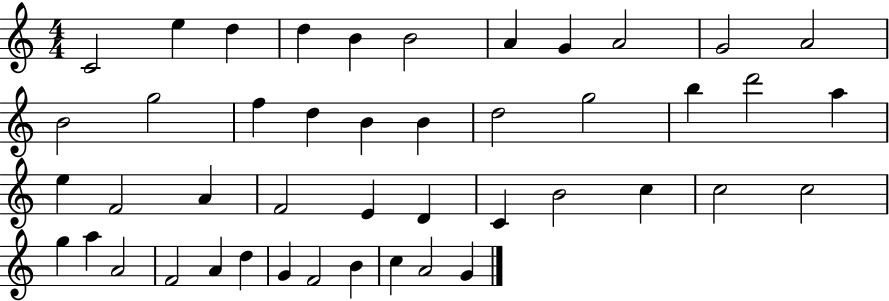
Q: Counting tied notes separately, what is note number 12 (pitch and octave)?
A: B4